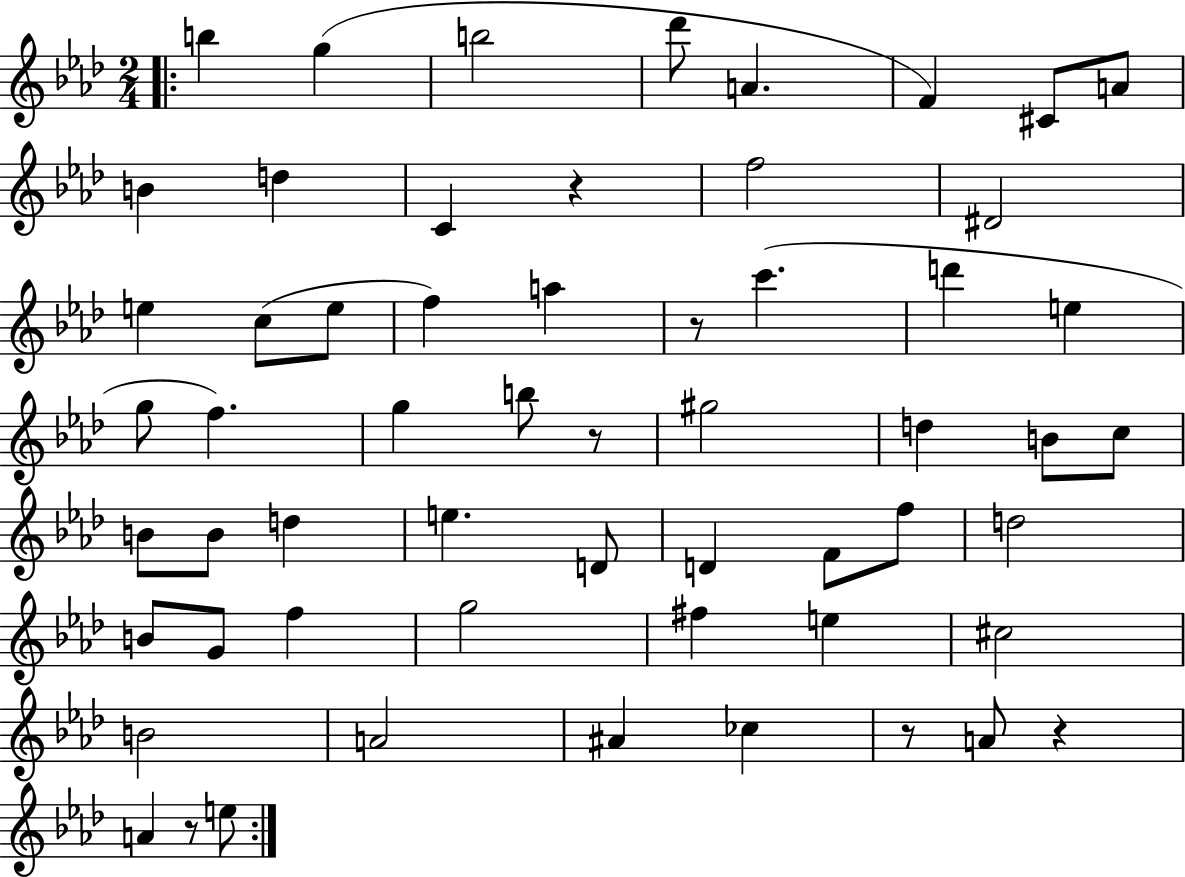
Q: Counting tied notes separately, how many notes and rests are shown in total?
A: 58